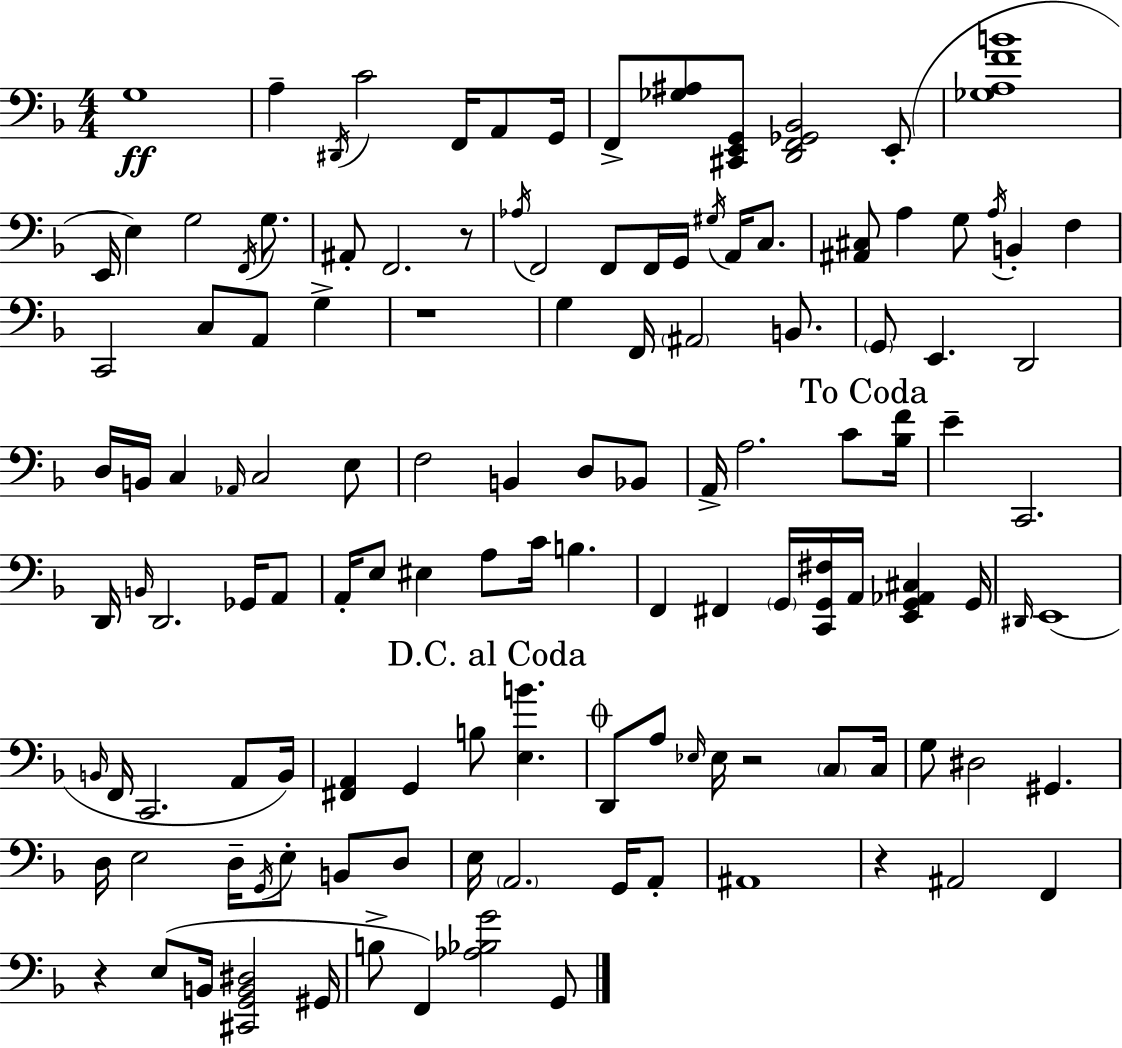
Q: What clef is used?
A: bass